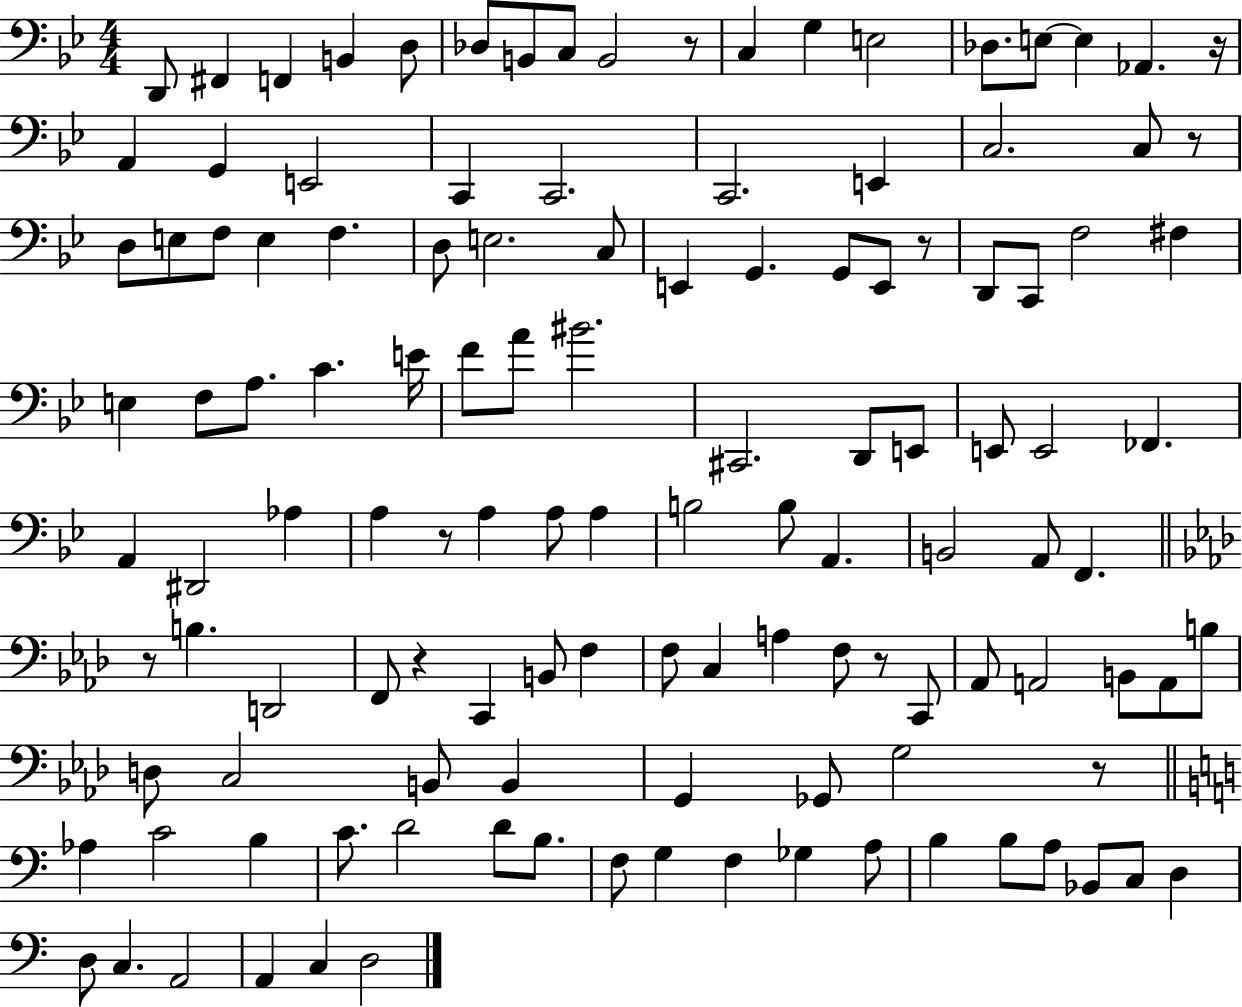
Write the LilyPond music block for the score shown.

{
  \clef bass
  \numericTimeSignature
  \time 4/4
  \key bes \major
  d,8 fis,4 f,4 b,4 d8 | des8 b,8 c8 b,2 r8 | c4 g4 e2 | des8. e8~ e4 aes,4. r16 | \break a,4 g,4 e,2 | c,4 c,2. | c,2. e,4 | c2. c8 r8 | \break d8 e8 f8 e4 f4. | d8 e2. c8 | e,4 g,4. g,8 e,8 r8 | d,8 c,8 f2 fis4 | \break e4 f8 a8. c'4. e'16 | f'8 a'8 bis'2. | cis,2. d,8 e,8 | e,8 e,2 fes,4. | \break a,4 dis,2 aes4 | a4 r8 a4 a8 a4 | b2 b8 a,4. | b,2 a,8 f,4. | \break \bar "||" \break \key aes \major r8 b4. d,2 | f,8 r4 c,4 b,8 f4 | f8 c4 a4 f8 r8 c,8 | aes,8 a,2 b,8 a,8 b8 | \break d8 c2 b,8 b,4 | g,4 ges,8 g2 r8 | \bar "||" \break \key c \major aes4 c'2 b4 | c'8. d'2 d'8 b8. | f8 g4 f4 ges4 a8 | b4 b8 a8 bes,8 c8 d4 | \break d8 c4. a,2 | a,4 c4 d2 | \bar "|."
}